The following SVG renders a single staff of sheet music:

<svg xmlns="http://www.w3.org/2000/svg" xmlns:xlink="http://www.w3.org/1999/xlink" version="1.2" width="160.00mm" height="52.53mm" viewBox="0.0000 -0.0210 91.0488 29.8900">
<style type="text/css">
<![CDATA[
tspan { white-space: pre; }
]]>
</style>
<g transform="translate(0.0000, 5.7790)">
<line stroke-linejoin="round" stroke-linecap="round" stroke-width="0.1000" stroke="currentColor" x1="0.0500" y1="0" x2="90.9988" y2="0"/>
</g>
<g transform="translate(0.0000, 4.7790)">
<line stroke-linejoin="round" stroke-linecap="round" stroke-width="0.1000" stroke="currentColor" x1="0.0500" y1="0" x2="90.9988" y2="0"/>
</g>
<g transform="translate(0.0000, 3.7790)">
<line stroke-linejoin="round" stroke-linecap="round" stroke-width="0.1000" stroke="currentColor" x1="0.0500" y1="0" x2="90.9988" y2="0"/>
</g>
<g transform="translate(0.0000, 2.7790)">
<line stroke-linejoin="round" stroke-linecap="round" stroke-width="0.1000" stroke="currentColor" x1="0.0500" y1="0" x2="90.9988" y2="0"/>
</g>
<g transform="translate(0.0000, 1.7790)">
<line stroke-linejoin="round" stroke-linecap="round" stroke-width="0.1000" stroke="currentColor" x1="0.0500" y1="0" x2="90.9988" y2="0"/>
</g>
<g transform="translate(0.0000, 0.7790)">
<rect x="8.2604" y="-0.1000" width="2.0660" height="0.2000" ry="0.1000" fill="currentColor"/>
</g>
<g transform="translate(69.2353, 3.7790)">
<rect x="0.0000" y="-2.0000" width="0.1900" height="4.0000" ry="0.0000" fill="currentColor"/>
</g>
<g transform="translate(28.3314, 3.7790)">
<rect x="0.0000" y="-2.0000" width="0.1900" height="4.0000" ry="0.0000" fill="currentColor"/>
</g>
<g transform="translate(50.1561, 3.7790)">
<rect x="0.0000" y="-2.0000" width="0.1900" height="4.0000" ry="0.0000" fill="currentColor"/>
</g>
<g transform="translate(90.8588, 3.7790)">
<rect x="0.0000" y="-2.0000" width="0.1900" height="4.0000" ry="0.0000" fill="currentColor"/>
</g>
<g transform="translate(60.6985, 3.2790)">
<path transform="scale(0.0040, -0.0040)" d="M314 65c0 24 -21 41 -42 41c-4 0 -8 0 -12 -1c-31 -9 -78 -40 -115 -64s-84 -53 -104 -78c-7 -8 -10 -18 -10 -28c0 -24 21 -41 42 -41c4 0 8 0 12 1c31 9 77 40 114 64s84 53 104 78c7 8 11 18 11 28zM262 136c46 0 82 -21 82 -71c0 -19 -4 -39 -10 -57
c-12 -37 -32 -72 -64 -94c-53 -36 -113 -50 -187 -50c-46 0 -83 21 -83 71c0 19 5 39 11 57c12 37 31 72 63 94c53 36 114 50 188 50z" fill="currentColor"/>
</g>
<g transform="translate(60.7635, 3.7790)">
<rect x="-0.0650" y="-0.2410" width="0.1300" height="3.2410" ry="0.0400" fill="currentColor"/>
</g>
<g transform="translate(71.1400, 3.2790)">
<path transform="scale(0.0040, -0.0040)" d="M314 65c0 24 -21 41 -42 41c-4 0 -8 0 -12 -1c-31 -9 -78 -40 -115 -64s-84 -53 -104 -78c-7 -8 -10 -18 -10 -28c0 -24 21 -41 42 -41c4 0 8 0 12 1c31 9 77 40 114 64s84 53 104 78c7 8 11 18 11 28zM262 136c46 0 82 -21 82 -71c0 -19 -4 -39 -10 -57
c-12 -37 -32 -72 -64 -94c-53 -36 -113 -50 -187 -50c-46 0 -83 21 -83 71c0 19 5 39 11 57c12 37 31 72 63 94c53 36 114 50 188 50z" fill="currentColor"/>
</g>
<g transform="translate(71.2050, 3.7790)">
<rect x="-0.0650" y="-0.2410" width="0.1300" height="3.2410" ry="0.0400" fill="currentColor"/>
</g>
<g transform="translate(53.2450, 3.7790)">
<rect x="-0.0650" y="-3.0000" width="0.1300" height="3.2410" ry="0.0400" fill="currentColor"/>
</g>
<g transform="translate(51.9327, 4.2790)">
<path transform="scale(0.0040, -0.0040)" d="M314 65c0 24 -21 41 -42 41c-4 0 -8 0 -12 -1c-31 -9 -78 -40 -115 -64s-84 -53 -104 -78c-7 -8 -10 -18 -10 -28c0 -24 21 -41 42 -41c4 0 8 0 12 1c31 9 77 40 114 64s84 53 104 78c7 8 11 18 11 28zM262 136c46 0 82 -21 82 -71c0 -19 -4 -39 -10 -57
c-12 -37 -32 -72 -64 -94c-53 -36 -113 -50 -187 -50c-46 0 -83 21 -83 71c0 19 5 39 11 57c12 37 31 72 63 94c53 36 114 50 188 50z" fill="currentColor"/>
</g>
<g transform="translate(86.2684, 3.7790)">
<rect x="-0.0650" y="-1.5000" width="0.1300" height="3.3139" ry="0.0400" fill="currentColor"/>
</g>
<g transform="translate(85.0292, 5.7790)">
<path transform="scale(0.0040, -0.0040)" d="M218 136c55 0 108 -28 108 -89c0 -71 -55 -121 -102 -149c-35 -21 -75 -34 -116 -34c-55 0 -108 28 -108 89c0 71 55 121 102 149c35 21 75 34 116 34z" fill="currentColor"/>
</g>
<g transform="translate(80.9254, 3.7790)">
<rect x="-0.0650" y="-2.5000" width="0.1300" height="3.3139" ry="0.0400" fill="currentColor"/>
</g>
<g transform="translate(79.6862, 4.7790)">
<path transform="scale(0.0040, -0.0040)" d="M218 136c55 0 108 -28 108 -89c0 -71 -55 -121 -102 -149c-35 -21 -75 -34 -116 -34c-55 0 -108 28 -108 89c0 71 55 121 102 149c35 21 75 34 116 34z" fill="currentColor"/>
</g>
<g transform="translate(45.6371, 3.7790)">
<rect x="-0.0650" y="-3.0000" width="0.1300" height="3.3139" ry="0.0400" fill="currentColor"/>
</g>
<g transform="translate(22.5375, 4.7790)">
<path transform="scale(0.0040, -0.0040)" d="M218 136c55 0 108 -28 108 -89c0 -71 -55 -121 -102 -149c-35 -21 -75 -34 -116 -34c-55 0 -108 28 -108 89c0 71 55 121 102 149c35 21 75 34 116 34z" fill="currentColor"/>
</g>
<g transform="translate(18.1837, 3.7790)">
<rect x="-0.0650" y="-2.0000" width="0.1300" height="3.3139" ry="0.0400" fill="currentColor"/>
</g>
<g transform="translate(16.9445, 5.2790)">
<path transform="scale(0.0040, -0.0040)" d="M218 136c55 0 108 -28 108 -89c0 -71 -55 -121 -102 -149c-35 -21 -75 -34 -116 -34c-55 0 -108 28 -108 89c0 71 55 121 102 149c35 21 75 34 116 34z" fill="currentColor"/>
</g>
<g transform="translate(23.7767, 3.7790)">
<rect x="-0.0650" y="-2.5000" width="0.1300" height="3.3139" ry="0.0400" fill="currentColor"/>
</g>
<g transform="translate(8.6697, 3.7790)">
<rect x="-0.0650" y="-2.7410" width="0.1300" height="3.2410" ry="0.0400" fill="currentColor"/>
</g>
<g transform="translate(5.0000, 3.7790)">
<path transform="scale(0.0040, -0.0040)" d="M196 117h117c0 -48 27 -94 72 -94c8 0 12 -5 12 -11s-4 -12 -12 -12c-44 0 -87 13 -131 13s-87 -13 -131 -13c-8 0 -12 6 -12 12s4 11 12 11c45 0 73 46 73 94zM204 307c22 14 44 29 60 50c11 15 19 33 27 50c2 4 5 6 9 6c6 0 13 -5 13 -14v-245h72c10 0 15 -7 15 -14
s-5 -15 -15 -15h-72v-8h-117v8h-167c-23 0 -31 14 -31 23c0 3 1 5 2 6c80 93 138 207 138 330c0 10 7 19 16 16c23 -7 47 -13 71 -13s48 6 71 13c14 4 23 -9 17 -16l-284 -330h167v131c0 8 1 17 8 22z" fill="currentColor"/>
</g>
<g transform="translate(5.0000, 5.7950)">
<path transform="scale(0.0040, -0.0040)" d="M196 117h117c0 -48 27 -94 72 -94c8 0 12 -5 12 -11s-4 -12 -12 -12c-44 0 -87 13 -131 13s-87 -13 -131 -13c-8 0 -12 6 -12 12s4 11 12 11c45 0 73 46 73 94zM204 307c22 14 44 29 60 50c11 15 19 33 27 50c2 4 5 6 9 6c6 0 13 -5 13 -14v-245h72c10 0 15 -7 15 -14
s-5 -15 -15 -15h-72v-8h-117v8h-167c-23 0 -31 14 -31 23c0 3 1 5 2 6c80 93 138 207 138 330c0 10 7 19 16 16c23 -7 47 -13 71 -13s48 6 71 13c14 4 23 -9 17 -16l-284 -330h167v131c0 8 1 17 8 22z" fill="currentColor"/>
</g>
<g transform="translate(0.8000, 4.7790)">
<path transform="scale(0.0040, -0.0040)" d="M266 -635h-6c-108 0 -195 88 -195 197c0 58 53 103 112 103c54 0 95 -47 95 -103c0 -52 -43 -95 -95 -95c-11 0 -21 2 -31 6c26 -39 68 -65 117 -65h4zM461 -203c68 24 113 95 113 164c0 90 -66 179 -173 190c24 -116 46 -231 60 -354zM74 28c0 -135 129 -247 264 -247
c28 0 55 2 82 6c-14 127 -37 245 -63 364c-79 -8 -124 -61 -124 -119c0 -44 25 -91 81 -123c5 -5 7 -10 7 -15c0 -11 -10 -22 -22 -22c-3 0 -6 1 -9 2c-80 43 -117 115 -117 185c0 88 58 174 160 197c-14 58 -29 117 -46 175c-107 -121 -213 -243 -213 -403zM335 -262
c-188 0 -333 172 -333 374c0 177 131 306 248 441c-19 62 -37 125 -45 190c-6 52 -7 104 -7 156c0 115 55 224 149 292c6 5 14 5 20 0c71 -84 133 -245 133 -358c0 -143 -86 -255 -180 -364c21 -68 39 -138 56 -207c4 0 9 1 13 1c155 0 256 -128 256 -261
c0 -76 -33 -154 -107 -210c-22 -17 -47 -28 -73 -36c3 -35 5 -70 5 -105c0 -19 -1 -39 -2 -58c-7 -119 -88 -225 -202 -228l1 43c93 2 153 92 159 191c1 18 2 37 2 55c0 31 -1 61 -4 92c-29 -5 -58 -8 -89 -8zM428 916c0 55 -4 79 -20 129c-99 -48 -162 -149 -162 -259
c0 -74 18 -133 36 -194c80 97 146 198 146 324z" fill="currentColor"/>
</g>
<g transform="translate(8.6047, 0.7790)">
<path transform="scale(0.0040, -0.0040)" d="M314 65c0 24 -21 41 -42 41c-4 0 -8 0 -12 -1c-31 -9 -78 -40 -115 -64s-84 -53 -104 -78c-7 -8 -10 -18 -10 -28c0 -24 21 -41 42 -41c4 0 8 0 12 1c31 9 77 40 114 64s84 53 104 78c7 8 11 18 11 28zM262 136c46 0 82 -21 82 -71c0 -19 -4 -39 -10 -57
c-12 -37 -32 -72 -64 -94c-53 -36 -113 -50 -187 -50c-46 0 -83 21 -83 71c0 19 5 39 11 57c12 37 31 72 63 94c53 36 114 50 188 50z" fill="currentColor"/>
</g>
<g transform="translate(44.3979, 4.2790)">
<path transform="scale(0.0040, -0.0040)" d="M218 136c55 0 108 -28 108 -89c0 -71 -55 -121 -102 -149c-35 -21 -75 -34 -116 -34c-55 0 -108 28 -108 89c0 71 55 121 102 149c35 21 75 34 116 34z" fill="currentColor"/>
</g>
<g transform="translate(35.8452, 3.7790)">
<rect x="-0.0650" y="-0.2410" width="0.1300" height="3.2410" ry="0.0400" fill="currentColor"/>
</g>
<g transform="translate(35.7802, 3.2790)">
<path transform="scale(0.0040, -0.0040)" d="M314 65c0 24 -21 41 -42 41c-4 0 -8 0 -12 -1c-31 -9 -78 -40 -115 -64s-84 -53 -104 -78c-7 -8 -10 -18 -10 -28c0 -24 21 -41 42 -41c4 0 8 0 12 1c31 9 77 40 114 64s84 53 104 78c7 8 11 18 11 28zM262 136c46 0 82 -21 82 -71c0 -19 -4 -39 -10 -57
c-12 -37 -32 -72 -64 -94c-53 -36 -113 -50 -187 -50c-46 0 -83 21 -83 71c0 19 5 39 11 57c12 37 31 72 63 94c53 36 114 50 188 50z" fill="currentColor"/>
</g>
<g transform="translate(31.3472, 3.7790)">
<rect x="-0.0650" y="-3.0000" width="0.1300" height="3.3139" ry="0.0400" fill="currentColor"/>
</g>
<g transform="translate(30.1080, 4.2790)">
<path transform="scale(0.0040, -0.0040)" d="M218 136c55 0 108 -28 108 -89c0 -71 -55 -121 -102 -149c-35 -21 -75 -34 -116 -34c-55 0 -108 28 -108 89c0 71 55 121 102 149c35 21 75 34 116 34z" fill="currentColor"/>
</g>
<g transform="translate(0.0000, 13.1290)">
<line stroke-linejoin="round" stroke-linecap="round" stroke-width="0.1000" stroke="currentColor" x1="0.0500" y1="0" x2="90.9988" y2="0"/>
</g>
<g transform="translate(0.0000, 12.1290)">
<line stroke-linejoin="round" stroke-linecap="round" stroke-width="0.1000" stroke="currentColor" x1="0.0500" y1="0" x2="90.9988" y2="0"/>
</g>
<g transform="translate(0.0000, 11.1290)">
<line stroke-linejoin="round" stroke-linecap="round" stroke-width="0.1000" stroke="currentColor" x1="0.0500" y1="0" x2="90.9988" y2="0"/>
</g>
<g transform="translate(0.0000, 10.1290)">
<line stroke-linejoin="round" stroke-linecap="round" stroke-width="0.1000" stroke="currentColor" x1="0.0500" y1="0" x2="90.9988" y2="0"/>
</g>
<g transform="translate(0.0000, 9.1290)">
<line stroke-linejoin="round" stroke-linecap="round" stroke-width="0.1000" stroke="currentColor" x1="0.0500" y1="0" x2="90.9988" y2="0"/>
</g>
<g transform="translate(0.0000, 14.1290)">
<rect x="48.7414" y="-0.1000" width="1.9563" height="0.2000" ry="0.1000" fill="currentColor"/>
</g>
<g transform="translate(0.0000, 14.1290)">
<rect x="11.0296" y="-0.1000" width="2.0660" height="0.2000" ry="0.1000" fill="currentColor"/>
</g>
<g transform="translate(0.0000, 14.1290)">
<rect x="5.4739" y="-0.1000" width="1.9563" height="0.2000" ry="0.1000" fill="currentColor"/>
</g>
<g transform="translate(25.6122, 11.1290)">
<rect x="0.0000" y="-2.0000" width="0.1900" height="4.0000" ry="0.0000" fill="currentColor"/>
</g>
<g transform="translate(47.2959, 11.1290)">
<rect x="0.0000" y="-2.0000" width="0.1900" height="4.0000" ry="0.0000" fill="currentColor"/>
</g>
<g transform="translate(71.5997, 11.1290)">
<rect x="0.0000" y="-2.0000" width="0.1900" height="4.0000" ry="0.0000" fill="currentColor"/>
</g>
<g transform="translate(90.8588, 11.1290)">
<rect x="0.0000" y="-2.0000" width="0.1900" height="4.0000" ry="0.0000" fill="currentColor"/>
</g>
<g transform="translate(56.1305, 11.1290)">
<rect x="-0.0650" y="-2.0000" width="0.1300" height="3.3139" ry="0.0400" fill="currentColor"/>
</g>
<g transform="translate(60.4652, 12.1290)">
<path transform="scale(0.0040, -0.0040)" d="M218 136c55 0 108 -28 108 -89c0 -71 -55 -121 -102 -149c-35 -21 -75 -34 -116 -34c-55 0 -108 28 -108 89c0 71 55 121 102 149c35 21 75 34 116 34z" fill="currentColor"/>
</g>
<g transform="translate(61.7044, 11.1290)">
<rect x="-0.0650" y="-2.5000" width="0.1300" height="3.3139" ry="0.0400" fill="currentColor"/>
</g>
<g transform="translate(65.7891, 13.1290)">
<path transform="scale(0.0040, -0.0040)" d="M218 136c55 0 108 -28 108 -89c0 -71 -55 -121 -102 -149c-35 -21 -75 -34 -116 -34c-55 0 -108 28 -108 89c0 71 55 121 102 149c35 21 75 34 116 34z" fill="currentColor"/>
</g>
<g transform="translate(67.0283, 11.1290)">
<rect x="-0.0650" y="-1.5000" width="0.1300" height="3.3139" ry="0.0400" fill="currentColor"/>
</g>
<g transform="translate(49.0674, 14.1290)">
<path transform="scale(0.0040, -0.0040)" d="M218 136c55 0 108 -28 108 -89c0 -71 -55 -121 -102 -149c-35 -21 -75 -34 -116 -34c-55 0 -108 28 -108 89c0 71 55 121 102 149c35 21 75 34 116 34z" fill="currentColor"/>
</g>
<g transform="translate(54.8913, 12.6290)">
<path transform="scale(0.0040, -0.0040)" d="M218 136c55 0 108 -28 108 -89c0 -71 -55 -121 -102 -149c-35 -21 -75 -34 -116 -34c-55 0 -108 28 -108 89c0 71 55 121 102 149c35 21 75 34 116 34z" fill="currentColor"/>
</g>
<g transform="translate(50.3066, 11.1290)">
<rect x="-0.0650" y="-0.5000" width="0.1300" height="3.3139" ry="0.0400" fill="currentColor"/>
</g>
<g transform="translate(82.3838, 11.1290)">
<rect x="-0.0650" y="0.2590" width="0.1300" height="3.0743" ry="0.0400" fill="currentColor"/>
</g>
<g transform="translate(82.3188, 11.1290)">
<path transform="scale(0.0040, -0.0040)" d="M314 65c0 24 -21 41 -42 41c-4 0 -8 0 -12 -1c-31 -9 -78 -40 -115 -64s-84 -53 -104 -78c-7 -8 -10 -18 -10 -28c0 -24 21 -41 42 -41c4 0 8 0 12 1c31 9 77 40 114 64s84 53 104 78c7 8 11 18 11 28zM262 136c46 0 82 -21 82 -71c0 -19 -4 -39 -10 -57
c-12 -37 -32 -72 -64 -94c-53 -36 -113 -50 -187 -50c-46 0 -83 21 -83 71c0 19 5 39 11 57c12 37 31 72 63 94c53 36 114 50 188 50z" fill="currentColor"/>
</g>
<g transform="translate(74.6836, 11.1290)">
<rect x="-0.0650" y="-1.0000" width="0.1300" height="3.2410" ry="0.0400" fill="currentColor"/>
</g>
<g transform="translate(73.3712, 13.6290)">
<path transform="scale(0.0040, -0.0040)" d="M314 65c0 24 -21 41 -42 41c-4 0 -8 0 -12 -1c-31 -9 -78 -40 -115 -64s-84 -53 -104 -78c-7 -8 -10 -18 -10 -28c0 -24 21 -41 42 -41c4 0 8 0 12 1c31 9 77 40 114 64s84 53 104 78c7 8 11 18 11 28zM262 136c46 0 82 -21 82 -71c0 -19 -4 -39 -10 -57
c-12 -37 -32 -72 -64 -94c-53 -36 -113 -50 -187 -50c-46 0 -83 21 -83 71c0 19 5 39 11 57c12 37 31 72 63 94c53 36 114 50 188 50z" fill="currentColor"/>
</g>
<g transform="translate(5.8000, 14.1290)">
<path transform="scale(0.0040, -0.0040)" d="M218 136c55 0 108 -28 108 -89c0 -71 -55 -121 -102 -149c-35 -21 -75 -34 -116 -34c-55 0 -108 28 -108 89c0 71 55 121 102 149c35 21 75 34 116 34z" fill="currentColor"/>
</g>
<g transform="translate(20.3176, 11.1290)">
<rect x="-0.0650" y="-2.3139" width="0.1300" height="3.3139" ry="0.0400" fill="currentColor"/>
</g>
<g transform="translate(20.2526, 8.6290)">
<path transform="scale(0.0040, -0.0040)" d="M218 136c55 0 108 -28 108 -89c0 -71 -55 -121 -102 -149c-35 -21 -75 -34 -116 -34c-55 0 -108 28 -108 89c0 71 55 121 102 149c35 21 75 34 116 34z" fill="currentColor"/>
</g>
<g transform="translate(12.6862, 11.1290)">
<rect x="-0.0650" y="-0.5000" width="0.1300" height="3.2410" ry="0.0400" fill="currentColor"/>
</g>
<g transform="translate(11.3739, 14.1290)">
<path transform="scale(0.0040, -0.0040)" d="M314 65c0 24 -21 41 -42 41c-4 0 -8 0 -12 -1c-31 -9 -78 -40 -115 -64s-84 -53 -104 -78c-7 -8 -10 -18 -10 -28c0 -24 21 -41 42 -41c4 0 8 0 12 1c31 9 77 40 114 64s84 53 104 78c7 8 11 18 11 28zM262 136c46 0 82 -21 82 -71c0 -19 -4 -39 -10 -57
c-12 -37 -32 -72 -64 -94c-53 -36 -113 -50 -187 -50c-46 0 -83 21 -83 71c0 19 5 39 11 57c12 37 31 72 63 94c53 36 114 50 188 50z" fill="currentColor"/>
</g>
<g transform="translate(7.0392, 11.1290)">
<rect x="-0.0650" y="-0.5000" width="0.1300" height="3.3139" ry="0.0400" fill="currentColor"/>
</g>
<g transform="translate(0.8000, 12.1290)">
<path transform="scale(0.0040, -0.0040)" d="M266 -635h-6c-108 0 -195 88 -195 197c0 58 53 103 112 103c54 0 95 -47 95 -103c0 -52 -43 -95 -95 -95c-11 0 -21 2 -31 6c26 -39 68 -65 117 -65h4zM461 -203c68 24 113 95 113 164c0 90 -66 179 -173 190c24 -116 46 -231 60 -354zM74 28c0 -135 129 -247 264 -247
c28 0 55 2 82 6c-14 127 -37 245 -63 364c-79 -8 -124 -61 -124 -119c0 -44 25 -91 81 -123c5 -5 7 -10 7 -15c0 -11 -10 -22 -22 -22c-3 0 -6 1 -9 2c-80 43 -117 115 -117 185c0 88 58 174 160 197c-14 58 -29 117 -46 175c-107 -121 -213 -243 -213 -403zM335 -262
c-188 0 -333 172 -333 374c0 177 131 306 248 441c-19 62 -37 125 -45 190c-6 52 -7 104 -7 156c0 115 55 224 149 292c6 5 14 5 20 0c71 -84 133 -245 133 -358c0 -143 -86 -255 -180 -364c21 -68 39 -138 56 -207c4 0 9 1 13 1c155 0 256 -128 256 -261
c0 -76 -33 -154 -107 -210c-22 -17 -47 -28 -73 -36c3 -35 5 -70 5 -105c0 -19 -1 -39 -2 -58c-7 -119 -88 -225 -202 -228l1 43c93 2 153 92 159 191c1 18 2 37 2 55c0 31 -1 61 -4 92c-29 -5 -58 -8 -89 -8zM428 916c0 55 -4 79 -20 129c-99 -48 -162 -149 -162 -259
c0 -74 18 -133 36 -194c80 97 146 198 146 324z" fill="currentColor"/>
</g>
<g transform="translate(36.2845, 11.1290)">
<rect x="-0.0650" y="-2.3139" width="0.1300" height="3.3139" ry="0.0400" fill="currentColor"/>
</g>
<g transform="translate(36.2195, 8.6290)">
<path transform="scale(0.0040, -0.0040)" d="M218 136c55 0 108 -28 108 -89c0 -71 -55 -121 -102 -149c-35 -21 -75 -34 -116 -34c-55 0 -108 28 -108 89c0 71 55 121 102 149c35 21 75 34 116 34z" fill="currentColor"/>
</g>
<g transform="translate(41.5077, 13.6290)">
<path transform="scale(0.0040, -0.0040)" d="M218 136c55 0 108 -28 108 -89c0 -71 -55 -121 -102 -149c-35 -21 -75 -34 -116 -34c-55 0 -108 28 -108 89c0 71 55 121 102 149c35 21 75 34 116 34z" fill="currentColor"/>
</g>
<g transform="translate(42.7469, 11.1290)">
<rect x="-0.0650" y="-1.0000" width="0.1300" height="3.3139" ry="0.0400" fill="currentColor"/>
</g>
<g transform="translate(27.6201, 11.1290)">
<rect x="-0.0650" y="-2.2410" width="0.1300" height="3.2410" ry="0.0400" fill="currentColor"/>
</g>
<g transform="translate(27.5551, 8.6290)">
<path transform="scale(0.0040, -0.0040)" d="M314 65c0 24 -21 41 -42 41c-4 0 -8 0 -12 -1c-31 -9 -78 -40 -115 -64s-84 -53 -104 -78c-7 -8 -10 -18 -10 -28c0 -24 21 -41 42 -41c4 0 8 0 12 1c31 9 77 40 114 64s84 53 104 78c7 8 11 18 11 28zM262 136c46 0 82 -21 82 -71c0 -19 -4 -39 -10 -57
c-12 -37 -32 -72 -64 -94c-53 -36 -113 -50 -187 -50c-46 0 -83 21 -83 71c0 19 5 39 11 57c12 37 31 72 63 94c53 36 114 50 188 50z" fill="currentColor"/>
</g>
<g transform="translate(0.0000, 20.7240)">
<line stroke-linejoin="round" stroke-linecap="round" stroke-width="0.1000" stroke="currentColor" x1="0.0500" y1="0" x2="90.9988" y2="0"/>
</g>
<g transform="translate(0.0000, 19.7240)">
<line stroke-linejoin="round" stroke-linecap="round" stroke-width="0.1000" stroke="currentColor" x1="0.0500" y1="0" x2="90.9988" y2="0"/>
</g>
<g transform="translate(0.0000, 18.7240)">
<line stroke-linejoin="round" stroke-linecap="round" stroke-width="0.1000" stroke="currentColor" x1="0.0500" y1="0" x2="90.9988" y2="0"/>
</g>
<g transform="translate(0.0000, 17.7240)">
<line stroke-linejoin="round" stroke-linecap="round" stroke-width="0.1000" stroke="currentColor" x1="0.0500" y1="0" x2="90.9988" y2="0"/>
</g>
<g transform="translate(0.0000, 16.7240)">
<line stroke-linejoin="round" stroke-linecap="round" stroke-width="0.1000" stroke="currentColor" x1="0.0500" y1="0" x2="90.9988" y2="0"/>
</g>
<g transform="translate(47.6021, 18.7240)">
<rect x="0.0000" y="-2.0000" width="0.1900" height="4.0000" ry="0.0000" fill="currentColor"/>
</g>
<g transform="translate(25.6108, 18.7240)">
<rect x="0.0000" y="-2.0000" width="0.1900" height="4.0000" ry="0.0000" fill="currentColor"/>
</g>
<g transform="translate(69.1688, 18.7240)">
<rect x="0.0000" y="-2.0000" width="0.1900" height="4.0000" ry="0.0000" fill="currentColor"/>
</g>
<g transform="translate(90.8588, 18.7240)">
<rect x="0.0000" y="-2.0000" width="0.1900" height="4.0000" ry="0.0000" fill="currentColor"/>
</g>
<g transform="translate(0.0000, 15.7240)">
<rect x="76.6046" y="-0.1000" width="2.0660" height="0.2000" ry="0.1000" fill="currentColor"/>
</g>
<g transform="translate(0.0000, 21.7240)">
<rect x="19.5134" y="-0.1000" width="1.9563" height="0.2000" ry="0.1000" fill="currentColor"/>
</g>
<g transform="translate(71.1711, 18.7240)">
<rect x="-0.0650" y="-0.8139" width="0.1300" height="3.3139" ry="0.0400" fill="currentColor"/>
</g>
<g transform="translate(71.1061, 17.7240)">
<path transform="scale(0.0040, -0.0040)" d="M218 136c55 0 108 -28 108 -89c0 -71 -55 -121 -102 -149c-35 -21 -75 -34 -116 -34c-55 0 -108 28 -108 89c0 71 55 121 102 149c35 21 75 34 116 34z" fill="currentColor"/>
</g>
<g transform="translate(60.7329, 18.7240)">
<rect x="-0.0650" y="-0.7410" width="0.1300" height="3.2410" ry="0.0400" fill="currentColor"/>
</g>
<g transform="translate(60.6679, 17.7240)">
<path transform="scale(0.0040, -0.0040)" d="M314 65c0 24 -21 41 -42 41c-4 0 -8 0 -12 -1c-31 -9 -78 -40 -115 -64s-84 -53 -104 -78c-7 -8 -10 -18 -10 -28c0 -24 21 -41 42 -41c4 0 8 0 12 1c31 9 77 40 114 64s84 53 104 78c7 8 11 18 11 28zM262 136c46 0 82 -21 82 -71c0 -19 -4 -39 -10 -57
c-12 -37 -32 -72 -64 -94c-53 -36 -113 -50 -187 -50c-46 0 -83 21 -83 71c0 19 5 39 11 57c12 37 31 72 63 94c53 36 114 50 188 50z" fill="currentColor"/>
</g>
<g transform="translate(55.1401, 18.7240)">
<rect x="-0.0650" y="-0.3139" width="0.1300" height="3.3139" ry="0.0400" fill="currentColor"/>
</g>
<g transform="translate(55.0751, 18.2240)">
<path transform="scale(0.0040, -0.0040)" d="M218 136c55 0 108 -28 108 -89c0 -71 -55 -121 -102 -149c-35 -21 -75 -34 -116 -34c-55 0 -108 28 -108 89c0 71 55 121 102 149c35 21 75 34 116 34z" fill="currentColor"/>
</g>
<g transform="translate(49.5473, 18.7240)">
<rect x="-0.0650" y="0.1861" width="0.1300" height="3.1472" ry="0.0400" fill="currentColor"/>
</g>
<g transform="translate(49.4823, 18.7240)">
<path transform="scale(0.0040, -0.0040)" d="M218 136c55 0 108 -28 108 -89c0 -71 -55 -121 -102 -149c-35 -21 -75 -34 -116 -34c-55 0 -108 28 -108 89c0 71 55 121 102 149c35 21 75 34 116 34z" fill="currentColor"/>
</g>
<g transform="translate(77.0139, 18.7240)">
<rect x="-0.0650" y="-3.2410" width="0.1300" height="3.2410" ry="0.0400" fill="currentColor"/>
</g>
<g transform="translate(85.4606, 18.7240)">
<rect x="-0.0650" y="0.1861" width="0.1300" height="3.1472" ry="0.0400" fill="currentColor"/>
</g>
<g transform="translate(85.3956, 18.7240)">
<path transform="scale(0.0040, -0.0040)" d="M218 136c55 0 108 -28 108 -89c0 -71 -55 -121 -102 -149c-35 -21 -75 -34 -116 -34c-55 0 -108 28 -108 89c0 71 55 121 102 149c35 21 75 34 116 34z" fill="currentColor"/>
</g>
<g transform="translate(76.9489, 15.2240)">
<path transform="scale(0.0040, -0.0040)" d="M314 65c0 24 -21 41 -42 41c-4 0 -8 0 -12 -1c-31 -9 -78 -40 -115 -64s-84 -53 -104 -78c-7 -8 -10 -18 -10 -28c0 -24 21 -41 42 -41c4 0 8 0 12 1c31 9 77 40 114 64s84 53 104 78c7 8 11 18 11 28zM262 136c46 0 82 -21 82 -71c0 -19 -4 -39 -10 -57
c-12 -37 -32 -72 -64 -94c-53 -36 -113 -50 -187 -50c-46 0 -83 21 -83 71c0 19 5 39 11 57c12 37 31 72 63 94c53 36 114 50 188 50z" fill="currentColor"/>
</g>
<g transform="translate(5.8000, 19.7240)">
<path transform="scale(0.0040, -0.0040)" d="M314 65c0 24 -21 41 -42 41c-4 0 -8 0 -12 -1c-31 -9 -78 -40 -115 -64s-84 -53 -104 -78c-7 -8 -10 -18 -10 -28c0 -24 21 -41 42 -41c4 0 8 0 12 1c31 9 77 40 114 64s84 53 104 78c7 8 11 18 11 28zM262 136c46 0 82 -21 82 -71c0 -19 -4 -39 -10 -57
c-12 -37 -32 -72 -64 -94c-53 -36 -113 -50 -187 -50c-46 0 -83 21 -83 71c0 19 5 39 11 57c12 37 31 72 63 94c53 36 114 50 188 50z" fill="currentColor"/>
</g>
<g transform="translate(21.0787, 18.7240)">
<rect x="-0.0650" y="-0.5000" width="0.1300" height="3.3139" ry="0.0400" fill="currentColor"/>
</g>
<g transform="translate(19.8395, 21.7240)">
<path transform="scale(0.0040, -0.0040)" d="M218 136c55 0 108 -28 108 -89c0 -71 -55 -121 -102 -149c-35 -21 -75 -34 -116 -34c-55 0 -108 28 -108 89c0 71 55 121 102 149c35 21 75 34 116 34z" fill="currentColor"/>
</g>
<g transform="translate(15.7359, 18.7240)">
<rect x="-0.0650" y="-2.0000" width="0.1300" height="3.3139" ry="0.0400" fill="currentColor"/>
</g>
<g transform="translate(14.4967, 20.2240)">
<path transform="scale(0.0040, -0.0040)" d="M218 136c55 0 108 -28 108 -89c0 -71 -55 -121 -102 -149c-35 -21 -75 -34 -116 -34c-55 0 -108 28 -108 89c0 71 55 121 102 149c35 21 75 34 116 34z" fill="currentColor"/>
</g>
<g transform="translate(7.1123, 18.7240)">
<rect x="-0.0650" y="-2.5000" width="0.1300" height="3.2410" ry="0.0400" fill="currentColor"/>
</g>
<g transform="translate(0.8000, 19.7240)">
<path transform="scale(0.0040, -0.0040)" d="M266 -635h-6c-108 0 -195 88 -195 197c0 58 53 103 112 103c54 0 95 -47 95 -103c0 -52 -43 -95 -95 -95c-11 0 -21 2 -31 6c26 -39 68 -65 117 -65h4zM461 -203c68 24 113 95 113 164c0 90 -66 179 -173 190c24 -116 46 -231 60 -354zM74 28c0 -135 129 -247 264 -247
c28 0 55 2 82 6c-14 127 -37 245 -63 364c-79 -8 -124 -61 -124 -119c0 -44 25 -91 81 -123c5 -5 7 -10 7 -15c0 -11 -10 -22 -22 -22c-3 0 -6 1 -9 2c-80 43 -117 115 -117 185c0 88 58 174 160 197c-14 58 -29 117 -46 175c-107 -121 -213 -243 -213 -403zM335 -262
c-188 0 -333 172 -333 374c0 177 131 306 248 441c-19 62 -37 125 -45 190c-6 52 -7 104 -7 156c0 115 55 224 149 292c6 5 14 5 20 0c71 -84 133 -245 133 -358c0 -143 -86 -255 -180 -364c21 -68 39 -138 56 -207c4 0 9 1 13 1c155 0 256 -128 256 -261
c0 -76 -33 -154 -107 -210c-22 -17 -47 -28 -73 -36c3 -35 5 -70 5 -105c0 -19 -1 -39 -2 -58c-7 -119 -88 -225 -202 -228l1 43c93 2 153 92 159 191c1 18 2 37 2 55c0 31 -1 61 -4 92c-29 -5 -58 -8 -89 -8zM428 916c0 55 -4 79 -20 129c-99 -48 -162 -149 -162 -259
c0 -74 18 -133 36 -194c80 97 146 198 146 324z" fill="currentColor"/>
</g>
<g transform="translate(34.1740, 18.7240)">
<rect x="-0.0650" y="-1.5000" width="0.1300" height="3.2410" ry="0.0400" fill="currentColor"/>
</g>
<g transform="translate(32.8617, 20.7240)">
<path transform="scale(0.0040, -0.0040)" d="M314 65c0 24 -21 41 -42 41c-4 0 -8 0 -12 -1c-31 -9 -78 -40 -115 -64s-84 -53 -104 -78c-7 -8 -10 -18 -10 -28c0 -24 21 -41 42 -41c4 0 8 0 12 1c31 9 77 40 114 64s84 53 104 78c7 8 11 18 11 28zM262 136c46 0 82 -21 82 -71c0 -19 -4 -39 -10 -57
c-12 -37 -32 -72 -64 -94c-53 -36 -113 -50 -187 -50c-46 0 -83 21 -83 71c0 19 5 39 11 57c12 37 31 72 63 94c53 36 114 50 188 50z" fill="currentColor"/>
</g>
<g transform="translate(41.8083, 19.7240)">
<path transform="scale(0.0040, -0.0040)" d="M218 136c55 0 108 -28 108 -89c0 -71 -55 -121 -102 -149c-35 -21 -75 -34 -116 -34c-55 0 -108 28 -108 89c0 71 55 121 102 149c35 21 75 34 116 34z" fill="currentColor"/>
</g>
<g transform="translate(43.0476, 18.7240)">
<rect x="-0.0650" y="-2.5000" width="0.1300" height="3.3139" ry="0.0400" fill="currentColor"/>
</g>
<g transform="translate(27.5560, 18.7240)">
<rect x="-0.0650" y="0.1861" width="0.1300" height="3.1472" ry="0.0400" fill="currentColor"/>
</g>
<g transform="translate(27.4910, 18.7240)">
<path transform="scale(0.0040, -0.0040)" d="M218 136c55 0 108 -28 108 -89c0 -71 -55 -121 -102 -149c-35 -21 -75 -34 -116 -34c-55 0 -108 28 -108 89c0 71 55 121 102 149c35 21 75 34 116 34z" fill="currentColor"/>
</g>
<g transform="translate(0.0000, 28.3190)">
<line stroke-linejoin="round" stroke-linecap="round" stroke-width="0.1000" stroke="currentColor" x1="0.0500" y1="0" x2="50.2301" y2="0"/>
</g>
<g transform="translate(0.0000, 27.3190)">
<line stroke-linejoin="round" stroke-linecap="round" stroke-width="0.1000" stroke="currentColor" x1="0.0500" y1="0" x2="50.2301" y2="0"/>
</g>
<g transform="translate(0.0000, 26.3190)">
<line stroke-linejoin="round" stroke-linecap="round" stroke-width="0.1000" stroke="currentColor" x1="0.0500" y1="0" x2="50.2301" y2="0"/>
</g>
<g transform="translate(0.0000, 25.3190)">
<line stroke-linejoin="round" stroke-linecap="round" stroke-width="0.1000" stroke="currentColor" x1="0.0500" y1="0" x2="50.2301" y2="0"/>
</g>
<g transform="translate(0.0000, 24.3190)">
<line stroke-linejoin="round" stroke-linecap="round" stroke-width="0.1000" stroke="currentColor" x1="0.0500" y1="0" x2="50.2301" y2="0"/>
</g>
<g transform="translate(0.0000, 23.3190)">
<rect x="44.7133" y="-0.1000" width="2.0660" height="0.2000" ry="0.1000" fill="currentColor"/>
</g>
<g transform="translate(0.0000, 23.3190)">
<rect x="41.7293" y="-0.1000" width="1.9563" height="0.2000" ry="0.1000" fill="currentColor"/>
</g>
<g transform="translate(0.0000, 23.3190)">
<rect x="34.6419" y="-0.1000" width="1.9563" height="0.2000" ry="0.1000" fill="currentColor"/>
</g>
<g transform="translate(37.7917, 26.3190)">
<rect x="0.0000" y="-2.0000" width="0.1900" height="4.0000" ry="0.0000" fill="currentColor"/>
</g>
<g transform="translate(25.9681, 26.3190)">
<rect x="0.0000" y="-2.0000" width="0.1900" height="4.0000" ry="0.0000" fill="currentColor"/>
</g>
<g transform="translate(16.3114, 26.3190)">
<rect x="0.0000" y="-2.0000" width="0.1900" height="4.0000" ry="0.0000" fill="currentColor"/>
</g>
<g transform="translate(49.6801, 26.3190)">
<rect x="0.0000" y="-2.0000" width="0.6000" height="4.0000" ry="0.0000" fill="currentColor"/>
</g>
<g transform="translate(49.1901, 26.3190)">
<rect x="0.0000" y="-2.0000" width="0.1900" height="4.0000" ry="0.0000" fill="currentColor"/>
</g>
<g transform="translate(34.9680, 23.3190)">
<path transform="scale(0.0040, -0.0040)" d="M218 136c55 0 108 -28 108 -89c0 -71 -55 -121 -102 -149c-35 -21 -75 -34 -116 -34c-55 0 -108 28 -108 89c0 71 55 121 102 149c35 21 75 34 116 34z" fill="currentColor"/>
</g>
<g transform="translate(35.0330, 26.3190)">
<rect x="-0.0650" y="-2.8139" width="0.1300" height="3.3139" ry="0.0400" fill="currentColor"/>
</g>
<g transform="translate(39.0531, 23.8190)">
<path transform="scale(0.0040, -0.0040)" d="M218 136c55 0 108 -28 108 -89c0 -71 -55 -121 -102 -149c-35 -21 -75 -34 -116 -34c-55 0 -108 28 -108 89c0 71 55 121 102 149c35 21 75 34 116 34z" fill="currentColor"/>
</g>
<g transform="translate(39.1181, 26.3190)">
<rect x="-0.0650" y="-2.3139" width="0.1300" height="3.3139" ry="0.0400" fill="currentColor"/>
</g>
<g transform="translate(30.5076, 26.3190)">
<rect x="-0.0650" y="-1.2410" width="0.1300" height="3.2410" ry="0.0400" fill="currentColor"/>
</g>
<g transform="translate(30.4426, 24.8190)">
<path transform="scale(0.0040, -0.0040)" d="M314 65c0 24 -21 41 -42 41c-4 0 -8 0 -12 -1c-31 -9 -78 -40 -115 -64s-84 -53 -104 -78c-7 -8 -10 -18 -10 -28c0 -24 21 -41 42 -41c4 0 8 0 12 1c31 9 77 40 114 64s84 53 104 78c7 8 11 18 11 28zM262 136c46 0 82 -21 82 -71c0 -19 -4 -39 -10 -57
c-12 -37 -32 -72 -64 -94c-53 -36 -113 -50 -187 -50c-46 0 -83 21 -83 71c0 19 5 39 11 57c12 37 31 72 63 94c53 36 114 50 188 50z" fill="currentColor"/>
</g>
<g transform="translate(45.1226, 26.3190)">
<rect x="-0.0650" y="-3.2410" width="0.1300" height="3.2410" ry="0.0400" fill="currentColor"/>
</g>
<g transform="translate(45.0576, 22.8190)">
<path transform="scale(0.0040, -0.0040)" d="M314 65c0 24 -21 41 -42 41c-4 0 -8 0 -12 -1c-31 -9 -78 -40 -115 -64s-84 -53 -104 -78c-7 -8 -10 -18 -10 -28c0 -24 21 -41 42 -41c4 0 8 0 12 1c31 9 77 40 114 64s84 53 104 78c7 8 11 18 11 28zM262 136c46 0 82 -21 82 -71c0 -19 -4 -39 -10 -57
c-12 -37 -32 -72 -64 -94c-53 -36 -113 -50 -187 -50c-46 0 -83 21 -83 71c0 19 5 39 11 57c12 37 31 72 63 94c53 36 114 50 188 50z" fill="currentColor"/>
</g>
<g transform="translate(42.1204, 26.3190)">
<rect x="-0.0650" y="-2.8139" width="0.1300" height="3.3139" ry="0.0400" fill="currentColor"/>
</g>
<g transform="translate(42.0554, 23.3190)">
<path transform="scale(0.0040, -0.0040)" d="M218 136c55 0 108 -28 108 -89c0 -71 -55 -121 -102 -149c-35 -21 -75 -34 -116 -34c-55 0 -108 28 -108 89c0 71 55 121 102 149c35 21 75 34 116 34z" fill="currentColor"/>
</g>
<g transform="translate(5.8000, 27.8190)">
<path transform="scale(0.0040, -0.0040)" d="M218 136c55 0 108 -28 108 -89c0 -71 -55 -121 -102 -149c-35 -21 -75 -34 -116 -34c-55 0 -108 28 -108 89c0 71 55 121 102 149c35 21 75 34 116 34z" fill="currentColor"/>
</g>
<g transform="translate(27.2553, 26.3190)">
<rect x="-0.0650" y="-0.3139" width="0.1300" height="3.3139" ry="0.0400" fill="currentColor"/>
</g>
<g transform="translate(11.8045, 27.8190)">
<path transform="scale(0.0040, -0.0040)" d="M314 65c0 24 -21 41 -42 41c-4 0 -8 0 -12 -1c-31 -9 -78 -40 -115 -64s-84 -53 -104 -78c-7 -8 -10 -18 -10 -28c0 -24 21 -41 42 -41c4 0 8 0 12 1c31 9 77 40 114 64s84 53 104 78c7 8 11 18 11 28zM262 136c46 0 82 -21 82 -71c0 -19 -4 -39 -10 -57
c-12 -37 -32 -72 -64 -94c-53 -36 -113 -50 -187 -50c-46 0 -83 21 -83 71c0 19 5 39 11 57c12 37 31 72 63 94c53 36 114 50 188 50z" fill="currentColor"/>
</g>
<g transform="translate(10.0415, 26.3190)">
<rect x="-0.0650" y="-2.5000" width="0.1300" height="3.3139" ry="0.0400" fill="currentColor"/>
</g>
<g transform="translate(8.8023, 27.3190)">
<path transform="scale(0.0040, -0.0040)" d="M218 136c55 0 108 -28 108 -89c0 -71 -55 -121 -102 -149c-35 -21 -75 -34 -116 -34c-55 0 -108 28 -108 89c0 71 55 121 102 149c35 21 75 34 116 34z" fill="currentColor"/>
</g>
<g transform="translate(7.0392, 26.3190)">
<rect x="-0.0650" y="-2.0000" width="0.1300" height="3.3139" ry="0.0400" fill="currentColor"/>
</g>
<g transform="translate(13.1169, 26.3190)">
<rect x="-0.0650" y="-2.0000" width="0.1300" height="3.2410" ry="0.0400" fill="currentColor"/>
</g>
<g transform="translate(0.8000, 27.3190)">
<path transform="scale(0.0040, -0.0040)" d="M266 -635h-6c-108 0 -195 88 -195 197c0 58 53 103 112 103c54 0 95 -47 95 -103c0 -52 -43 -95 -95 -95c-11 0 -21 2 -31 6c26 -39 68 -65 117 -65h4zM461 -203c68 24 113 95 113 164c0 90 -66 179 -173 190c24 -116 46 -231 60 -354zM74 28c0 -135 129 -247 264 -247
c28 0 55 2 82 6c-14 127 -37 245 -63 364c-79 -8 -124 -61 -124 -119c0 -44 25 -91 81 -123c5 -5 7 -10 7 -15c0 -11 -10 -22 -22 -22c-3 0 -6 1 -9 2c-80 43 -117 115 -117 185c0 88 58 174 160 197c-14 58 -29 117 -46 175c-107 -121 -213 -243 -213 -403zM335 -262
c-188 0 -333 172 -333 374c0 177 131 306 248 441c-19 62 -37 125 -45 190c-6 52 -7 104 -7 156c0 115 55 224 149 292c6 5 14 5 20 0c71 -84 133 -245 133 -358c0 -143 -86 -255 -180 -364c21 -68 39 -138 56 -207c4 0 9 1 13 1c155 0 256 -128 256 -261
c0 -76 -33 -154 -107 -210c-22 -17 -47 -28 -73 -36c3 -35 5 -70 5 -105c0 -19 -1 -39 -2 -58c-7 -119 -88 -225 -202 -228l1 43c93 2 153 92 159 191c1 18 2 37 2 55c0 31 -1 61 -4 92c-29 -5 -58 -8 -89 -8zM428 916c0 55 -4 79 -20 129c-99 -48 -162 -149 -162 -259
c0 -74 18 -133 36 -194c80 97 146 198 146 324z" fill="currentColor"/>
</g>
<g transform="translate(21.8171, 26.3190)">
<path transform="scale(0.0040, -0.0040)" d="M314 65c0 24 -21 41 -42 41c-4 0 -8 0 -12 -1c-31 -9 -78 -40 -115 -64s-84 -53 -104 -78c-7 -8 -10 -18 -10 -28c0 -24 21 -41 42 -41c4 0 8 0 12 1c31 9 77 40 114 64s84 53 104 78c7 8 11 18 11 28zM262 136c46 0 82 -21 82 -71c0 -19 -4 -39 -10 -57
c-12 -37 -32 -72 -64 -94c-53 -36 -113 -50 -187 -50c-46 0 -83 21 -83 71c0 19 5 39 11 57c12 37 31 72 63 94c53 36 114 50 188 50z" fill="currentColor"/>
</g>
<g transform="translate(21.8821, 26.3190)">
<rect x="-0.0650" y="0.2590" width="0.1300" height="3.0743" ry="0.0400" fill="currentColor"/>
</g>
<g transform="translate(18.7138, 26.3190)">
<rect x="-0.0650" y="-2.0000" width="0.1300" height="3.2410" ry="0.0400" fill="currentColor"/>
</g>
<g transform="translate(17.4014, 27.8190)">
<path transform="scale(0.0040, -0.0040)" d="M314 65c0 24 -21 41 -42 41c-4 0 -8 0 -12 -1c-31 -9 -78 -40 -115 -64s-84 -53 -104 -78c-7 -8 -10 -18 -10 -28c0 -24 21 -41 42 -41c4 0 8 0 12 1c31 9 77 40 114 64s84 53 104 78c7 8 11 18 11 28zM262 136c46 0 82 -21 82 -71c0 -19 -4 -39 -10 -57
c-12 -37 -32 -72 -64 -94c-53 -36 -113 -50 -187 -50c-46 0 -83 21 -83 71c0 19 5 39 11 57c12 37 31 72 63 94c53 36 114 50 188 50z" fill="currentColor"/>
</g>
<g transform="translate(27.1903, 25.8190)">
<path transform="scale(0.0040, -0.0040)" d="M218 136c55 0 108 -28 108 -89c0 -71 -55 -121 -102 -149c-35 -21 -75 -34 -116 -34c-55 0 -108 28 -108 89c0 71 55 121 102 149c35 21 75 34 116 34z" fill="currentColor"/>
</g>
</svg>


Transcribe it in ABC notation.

X:1
T:
M:4/4
L:1/8
K:C
a4 F2 G2 | A2 c4 A2 | A4 c4 | c4 G2 E2 |
C2 C4 g2 | g4 g2 D2 | C2 F2 G2 E2 | D4 B4 |
G4 F2 C2 | B2 E4 G2 | B2 c2 d4 | d2 b4 B2 |
F2 G2 F4 | F4 B4 | c2 e4 a2 | g2 a2 b4 |]